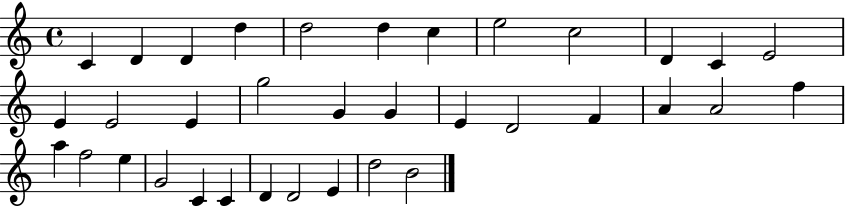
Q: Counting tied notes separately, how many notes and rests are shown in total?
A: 35